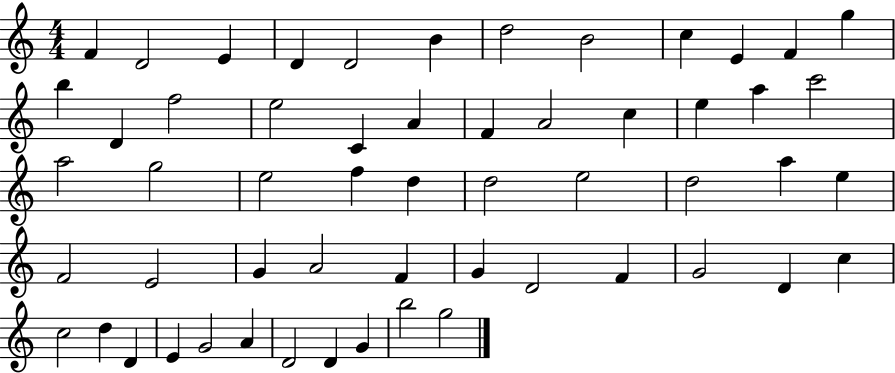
F4/q D4/h E4/q D4/q D4/h B4/q D5/h B4/h C5/q E4/q F4/q G5/q B5/q D4/q F5/h E5/h C4/q A4/q F4/q A4/h C5/q E5/q A5/q C6/h A5/h G5/h E5/h F5/q D5/q D5/h E5/h D5/h A5/q E5/q F4/h E4/h G4/q A4/h F4/q G4/q D4/h F4/q G4/h D4/q C5/q C5/h D5/q D4/q E4/q G4/h A4/q D4/h D4/q G4/q B5/h G5/h